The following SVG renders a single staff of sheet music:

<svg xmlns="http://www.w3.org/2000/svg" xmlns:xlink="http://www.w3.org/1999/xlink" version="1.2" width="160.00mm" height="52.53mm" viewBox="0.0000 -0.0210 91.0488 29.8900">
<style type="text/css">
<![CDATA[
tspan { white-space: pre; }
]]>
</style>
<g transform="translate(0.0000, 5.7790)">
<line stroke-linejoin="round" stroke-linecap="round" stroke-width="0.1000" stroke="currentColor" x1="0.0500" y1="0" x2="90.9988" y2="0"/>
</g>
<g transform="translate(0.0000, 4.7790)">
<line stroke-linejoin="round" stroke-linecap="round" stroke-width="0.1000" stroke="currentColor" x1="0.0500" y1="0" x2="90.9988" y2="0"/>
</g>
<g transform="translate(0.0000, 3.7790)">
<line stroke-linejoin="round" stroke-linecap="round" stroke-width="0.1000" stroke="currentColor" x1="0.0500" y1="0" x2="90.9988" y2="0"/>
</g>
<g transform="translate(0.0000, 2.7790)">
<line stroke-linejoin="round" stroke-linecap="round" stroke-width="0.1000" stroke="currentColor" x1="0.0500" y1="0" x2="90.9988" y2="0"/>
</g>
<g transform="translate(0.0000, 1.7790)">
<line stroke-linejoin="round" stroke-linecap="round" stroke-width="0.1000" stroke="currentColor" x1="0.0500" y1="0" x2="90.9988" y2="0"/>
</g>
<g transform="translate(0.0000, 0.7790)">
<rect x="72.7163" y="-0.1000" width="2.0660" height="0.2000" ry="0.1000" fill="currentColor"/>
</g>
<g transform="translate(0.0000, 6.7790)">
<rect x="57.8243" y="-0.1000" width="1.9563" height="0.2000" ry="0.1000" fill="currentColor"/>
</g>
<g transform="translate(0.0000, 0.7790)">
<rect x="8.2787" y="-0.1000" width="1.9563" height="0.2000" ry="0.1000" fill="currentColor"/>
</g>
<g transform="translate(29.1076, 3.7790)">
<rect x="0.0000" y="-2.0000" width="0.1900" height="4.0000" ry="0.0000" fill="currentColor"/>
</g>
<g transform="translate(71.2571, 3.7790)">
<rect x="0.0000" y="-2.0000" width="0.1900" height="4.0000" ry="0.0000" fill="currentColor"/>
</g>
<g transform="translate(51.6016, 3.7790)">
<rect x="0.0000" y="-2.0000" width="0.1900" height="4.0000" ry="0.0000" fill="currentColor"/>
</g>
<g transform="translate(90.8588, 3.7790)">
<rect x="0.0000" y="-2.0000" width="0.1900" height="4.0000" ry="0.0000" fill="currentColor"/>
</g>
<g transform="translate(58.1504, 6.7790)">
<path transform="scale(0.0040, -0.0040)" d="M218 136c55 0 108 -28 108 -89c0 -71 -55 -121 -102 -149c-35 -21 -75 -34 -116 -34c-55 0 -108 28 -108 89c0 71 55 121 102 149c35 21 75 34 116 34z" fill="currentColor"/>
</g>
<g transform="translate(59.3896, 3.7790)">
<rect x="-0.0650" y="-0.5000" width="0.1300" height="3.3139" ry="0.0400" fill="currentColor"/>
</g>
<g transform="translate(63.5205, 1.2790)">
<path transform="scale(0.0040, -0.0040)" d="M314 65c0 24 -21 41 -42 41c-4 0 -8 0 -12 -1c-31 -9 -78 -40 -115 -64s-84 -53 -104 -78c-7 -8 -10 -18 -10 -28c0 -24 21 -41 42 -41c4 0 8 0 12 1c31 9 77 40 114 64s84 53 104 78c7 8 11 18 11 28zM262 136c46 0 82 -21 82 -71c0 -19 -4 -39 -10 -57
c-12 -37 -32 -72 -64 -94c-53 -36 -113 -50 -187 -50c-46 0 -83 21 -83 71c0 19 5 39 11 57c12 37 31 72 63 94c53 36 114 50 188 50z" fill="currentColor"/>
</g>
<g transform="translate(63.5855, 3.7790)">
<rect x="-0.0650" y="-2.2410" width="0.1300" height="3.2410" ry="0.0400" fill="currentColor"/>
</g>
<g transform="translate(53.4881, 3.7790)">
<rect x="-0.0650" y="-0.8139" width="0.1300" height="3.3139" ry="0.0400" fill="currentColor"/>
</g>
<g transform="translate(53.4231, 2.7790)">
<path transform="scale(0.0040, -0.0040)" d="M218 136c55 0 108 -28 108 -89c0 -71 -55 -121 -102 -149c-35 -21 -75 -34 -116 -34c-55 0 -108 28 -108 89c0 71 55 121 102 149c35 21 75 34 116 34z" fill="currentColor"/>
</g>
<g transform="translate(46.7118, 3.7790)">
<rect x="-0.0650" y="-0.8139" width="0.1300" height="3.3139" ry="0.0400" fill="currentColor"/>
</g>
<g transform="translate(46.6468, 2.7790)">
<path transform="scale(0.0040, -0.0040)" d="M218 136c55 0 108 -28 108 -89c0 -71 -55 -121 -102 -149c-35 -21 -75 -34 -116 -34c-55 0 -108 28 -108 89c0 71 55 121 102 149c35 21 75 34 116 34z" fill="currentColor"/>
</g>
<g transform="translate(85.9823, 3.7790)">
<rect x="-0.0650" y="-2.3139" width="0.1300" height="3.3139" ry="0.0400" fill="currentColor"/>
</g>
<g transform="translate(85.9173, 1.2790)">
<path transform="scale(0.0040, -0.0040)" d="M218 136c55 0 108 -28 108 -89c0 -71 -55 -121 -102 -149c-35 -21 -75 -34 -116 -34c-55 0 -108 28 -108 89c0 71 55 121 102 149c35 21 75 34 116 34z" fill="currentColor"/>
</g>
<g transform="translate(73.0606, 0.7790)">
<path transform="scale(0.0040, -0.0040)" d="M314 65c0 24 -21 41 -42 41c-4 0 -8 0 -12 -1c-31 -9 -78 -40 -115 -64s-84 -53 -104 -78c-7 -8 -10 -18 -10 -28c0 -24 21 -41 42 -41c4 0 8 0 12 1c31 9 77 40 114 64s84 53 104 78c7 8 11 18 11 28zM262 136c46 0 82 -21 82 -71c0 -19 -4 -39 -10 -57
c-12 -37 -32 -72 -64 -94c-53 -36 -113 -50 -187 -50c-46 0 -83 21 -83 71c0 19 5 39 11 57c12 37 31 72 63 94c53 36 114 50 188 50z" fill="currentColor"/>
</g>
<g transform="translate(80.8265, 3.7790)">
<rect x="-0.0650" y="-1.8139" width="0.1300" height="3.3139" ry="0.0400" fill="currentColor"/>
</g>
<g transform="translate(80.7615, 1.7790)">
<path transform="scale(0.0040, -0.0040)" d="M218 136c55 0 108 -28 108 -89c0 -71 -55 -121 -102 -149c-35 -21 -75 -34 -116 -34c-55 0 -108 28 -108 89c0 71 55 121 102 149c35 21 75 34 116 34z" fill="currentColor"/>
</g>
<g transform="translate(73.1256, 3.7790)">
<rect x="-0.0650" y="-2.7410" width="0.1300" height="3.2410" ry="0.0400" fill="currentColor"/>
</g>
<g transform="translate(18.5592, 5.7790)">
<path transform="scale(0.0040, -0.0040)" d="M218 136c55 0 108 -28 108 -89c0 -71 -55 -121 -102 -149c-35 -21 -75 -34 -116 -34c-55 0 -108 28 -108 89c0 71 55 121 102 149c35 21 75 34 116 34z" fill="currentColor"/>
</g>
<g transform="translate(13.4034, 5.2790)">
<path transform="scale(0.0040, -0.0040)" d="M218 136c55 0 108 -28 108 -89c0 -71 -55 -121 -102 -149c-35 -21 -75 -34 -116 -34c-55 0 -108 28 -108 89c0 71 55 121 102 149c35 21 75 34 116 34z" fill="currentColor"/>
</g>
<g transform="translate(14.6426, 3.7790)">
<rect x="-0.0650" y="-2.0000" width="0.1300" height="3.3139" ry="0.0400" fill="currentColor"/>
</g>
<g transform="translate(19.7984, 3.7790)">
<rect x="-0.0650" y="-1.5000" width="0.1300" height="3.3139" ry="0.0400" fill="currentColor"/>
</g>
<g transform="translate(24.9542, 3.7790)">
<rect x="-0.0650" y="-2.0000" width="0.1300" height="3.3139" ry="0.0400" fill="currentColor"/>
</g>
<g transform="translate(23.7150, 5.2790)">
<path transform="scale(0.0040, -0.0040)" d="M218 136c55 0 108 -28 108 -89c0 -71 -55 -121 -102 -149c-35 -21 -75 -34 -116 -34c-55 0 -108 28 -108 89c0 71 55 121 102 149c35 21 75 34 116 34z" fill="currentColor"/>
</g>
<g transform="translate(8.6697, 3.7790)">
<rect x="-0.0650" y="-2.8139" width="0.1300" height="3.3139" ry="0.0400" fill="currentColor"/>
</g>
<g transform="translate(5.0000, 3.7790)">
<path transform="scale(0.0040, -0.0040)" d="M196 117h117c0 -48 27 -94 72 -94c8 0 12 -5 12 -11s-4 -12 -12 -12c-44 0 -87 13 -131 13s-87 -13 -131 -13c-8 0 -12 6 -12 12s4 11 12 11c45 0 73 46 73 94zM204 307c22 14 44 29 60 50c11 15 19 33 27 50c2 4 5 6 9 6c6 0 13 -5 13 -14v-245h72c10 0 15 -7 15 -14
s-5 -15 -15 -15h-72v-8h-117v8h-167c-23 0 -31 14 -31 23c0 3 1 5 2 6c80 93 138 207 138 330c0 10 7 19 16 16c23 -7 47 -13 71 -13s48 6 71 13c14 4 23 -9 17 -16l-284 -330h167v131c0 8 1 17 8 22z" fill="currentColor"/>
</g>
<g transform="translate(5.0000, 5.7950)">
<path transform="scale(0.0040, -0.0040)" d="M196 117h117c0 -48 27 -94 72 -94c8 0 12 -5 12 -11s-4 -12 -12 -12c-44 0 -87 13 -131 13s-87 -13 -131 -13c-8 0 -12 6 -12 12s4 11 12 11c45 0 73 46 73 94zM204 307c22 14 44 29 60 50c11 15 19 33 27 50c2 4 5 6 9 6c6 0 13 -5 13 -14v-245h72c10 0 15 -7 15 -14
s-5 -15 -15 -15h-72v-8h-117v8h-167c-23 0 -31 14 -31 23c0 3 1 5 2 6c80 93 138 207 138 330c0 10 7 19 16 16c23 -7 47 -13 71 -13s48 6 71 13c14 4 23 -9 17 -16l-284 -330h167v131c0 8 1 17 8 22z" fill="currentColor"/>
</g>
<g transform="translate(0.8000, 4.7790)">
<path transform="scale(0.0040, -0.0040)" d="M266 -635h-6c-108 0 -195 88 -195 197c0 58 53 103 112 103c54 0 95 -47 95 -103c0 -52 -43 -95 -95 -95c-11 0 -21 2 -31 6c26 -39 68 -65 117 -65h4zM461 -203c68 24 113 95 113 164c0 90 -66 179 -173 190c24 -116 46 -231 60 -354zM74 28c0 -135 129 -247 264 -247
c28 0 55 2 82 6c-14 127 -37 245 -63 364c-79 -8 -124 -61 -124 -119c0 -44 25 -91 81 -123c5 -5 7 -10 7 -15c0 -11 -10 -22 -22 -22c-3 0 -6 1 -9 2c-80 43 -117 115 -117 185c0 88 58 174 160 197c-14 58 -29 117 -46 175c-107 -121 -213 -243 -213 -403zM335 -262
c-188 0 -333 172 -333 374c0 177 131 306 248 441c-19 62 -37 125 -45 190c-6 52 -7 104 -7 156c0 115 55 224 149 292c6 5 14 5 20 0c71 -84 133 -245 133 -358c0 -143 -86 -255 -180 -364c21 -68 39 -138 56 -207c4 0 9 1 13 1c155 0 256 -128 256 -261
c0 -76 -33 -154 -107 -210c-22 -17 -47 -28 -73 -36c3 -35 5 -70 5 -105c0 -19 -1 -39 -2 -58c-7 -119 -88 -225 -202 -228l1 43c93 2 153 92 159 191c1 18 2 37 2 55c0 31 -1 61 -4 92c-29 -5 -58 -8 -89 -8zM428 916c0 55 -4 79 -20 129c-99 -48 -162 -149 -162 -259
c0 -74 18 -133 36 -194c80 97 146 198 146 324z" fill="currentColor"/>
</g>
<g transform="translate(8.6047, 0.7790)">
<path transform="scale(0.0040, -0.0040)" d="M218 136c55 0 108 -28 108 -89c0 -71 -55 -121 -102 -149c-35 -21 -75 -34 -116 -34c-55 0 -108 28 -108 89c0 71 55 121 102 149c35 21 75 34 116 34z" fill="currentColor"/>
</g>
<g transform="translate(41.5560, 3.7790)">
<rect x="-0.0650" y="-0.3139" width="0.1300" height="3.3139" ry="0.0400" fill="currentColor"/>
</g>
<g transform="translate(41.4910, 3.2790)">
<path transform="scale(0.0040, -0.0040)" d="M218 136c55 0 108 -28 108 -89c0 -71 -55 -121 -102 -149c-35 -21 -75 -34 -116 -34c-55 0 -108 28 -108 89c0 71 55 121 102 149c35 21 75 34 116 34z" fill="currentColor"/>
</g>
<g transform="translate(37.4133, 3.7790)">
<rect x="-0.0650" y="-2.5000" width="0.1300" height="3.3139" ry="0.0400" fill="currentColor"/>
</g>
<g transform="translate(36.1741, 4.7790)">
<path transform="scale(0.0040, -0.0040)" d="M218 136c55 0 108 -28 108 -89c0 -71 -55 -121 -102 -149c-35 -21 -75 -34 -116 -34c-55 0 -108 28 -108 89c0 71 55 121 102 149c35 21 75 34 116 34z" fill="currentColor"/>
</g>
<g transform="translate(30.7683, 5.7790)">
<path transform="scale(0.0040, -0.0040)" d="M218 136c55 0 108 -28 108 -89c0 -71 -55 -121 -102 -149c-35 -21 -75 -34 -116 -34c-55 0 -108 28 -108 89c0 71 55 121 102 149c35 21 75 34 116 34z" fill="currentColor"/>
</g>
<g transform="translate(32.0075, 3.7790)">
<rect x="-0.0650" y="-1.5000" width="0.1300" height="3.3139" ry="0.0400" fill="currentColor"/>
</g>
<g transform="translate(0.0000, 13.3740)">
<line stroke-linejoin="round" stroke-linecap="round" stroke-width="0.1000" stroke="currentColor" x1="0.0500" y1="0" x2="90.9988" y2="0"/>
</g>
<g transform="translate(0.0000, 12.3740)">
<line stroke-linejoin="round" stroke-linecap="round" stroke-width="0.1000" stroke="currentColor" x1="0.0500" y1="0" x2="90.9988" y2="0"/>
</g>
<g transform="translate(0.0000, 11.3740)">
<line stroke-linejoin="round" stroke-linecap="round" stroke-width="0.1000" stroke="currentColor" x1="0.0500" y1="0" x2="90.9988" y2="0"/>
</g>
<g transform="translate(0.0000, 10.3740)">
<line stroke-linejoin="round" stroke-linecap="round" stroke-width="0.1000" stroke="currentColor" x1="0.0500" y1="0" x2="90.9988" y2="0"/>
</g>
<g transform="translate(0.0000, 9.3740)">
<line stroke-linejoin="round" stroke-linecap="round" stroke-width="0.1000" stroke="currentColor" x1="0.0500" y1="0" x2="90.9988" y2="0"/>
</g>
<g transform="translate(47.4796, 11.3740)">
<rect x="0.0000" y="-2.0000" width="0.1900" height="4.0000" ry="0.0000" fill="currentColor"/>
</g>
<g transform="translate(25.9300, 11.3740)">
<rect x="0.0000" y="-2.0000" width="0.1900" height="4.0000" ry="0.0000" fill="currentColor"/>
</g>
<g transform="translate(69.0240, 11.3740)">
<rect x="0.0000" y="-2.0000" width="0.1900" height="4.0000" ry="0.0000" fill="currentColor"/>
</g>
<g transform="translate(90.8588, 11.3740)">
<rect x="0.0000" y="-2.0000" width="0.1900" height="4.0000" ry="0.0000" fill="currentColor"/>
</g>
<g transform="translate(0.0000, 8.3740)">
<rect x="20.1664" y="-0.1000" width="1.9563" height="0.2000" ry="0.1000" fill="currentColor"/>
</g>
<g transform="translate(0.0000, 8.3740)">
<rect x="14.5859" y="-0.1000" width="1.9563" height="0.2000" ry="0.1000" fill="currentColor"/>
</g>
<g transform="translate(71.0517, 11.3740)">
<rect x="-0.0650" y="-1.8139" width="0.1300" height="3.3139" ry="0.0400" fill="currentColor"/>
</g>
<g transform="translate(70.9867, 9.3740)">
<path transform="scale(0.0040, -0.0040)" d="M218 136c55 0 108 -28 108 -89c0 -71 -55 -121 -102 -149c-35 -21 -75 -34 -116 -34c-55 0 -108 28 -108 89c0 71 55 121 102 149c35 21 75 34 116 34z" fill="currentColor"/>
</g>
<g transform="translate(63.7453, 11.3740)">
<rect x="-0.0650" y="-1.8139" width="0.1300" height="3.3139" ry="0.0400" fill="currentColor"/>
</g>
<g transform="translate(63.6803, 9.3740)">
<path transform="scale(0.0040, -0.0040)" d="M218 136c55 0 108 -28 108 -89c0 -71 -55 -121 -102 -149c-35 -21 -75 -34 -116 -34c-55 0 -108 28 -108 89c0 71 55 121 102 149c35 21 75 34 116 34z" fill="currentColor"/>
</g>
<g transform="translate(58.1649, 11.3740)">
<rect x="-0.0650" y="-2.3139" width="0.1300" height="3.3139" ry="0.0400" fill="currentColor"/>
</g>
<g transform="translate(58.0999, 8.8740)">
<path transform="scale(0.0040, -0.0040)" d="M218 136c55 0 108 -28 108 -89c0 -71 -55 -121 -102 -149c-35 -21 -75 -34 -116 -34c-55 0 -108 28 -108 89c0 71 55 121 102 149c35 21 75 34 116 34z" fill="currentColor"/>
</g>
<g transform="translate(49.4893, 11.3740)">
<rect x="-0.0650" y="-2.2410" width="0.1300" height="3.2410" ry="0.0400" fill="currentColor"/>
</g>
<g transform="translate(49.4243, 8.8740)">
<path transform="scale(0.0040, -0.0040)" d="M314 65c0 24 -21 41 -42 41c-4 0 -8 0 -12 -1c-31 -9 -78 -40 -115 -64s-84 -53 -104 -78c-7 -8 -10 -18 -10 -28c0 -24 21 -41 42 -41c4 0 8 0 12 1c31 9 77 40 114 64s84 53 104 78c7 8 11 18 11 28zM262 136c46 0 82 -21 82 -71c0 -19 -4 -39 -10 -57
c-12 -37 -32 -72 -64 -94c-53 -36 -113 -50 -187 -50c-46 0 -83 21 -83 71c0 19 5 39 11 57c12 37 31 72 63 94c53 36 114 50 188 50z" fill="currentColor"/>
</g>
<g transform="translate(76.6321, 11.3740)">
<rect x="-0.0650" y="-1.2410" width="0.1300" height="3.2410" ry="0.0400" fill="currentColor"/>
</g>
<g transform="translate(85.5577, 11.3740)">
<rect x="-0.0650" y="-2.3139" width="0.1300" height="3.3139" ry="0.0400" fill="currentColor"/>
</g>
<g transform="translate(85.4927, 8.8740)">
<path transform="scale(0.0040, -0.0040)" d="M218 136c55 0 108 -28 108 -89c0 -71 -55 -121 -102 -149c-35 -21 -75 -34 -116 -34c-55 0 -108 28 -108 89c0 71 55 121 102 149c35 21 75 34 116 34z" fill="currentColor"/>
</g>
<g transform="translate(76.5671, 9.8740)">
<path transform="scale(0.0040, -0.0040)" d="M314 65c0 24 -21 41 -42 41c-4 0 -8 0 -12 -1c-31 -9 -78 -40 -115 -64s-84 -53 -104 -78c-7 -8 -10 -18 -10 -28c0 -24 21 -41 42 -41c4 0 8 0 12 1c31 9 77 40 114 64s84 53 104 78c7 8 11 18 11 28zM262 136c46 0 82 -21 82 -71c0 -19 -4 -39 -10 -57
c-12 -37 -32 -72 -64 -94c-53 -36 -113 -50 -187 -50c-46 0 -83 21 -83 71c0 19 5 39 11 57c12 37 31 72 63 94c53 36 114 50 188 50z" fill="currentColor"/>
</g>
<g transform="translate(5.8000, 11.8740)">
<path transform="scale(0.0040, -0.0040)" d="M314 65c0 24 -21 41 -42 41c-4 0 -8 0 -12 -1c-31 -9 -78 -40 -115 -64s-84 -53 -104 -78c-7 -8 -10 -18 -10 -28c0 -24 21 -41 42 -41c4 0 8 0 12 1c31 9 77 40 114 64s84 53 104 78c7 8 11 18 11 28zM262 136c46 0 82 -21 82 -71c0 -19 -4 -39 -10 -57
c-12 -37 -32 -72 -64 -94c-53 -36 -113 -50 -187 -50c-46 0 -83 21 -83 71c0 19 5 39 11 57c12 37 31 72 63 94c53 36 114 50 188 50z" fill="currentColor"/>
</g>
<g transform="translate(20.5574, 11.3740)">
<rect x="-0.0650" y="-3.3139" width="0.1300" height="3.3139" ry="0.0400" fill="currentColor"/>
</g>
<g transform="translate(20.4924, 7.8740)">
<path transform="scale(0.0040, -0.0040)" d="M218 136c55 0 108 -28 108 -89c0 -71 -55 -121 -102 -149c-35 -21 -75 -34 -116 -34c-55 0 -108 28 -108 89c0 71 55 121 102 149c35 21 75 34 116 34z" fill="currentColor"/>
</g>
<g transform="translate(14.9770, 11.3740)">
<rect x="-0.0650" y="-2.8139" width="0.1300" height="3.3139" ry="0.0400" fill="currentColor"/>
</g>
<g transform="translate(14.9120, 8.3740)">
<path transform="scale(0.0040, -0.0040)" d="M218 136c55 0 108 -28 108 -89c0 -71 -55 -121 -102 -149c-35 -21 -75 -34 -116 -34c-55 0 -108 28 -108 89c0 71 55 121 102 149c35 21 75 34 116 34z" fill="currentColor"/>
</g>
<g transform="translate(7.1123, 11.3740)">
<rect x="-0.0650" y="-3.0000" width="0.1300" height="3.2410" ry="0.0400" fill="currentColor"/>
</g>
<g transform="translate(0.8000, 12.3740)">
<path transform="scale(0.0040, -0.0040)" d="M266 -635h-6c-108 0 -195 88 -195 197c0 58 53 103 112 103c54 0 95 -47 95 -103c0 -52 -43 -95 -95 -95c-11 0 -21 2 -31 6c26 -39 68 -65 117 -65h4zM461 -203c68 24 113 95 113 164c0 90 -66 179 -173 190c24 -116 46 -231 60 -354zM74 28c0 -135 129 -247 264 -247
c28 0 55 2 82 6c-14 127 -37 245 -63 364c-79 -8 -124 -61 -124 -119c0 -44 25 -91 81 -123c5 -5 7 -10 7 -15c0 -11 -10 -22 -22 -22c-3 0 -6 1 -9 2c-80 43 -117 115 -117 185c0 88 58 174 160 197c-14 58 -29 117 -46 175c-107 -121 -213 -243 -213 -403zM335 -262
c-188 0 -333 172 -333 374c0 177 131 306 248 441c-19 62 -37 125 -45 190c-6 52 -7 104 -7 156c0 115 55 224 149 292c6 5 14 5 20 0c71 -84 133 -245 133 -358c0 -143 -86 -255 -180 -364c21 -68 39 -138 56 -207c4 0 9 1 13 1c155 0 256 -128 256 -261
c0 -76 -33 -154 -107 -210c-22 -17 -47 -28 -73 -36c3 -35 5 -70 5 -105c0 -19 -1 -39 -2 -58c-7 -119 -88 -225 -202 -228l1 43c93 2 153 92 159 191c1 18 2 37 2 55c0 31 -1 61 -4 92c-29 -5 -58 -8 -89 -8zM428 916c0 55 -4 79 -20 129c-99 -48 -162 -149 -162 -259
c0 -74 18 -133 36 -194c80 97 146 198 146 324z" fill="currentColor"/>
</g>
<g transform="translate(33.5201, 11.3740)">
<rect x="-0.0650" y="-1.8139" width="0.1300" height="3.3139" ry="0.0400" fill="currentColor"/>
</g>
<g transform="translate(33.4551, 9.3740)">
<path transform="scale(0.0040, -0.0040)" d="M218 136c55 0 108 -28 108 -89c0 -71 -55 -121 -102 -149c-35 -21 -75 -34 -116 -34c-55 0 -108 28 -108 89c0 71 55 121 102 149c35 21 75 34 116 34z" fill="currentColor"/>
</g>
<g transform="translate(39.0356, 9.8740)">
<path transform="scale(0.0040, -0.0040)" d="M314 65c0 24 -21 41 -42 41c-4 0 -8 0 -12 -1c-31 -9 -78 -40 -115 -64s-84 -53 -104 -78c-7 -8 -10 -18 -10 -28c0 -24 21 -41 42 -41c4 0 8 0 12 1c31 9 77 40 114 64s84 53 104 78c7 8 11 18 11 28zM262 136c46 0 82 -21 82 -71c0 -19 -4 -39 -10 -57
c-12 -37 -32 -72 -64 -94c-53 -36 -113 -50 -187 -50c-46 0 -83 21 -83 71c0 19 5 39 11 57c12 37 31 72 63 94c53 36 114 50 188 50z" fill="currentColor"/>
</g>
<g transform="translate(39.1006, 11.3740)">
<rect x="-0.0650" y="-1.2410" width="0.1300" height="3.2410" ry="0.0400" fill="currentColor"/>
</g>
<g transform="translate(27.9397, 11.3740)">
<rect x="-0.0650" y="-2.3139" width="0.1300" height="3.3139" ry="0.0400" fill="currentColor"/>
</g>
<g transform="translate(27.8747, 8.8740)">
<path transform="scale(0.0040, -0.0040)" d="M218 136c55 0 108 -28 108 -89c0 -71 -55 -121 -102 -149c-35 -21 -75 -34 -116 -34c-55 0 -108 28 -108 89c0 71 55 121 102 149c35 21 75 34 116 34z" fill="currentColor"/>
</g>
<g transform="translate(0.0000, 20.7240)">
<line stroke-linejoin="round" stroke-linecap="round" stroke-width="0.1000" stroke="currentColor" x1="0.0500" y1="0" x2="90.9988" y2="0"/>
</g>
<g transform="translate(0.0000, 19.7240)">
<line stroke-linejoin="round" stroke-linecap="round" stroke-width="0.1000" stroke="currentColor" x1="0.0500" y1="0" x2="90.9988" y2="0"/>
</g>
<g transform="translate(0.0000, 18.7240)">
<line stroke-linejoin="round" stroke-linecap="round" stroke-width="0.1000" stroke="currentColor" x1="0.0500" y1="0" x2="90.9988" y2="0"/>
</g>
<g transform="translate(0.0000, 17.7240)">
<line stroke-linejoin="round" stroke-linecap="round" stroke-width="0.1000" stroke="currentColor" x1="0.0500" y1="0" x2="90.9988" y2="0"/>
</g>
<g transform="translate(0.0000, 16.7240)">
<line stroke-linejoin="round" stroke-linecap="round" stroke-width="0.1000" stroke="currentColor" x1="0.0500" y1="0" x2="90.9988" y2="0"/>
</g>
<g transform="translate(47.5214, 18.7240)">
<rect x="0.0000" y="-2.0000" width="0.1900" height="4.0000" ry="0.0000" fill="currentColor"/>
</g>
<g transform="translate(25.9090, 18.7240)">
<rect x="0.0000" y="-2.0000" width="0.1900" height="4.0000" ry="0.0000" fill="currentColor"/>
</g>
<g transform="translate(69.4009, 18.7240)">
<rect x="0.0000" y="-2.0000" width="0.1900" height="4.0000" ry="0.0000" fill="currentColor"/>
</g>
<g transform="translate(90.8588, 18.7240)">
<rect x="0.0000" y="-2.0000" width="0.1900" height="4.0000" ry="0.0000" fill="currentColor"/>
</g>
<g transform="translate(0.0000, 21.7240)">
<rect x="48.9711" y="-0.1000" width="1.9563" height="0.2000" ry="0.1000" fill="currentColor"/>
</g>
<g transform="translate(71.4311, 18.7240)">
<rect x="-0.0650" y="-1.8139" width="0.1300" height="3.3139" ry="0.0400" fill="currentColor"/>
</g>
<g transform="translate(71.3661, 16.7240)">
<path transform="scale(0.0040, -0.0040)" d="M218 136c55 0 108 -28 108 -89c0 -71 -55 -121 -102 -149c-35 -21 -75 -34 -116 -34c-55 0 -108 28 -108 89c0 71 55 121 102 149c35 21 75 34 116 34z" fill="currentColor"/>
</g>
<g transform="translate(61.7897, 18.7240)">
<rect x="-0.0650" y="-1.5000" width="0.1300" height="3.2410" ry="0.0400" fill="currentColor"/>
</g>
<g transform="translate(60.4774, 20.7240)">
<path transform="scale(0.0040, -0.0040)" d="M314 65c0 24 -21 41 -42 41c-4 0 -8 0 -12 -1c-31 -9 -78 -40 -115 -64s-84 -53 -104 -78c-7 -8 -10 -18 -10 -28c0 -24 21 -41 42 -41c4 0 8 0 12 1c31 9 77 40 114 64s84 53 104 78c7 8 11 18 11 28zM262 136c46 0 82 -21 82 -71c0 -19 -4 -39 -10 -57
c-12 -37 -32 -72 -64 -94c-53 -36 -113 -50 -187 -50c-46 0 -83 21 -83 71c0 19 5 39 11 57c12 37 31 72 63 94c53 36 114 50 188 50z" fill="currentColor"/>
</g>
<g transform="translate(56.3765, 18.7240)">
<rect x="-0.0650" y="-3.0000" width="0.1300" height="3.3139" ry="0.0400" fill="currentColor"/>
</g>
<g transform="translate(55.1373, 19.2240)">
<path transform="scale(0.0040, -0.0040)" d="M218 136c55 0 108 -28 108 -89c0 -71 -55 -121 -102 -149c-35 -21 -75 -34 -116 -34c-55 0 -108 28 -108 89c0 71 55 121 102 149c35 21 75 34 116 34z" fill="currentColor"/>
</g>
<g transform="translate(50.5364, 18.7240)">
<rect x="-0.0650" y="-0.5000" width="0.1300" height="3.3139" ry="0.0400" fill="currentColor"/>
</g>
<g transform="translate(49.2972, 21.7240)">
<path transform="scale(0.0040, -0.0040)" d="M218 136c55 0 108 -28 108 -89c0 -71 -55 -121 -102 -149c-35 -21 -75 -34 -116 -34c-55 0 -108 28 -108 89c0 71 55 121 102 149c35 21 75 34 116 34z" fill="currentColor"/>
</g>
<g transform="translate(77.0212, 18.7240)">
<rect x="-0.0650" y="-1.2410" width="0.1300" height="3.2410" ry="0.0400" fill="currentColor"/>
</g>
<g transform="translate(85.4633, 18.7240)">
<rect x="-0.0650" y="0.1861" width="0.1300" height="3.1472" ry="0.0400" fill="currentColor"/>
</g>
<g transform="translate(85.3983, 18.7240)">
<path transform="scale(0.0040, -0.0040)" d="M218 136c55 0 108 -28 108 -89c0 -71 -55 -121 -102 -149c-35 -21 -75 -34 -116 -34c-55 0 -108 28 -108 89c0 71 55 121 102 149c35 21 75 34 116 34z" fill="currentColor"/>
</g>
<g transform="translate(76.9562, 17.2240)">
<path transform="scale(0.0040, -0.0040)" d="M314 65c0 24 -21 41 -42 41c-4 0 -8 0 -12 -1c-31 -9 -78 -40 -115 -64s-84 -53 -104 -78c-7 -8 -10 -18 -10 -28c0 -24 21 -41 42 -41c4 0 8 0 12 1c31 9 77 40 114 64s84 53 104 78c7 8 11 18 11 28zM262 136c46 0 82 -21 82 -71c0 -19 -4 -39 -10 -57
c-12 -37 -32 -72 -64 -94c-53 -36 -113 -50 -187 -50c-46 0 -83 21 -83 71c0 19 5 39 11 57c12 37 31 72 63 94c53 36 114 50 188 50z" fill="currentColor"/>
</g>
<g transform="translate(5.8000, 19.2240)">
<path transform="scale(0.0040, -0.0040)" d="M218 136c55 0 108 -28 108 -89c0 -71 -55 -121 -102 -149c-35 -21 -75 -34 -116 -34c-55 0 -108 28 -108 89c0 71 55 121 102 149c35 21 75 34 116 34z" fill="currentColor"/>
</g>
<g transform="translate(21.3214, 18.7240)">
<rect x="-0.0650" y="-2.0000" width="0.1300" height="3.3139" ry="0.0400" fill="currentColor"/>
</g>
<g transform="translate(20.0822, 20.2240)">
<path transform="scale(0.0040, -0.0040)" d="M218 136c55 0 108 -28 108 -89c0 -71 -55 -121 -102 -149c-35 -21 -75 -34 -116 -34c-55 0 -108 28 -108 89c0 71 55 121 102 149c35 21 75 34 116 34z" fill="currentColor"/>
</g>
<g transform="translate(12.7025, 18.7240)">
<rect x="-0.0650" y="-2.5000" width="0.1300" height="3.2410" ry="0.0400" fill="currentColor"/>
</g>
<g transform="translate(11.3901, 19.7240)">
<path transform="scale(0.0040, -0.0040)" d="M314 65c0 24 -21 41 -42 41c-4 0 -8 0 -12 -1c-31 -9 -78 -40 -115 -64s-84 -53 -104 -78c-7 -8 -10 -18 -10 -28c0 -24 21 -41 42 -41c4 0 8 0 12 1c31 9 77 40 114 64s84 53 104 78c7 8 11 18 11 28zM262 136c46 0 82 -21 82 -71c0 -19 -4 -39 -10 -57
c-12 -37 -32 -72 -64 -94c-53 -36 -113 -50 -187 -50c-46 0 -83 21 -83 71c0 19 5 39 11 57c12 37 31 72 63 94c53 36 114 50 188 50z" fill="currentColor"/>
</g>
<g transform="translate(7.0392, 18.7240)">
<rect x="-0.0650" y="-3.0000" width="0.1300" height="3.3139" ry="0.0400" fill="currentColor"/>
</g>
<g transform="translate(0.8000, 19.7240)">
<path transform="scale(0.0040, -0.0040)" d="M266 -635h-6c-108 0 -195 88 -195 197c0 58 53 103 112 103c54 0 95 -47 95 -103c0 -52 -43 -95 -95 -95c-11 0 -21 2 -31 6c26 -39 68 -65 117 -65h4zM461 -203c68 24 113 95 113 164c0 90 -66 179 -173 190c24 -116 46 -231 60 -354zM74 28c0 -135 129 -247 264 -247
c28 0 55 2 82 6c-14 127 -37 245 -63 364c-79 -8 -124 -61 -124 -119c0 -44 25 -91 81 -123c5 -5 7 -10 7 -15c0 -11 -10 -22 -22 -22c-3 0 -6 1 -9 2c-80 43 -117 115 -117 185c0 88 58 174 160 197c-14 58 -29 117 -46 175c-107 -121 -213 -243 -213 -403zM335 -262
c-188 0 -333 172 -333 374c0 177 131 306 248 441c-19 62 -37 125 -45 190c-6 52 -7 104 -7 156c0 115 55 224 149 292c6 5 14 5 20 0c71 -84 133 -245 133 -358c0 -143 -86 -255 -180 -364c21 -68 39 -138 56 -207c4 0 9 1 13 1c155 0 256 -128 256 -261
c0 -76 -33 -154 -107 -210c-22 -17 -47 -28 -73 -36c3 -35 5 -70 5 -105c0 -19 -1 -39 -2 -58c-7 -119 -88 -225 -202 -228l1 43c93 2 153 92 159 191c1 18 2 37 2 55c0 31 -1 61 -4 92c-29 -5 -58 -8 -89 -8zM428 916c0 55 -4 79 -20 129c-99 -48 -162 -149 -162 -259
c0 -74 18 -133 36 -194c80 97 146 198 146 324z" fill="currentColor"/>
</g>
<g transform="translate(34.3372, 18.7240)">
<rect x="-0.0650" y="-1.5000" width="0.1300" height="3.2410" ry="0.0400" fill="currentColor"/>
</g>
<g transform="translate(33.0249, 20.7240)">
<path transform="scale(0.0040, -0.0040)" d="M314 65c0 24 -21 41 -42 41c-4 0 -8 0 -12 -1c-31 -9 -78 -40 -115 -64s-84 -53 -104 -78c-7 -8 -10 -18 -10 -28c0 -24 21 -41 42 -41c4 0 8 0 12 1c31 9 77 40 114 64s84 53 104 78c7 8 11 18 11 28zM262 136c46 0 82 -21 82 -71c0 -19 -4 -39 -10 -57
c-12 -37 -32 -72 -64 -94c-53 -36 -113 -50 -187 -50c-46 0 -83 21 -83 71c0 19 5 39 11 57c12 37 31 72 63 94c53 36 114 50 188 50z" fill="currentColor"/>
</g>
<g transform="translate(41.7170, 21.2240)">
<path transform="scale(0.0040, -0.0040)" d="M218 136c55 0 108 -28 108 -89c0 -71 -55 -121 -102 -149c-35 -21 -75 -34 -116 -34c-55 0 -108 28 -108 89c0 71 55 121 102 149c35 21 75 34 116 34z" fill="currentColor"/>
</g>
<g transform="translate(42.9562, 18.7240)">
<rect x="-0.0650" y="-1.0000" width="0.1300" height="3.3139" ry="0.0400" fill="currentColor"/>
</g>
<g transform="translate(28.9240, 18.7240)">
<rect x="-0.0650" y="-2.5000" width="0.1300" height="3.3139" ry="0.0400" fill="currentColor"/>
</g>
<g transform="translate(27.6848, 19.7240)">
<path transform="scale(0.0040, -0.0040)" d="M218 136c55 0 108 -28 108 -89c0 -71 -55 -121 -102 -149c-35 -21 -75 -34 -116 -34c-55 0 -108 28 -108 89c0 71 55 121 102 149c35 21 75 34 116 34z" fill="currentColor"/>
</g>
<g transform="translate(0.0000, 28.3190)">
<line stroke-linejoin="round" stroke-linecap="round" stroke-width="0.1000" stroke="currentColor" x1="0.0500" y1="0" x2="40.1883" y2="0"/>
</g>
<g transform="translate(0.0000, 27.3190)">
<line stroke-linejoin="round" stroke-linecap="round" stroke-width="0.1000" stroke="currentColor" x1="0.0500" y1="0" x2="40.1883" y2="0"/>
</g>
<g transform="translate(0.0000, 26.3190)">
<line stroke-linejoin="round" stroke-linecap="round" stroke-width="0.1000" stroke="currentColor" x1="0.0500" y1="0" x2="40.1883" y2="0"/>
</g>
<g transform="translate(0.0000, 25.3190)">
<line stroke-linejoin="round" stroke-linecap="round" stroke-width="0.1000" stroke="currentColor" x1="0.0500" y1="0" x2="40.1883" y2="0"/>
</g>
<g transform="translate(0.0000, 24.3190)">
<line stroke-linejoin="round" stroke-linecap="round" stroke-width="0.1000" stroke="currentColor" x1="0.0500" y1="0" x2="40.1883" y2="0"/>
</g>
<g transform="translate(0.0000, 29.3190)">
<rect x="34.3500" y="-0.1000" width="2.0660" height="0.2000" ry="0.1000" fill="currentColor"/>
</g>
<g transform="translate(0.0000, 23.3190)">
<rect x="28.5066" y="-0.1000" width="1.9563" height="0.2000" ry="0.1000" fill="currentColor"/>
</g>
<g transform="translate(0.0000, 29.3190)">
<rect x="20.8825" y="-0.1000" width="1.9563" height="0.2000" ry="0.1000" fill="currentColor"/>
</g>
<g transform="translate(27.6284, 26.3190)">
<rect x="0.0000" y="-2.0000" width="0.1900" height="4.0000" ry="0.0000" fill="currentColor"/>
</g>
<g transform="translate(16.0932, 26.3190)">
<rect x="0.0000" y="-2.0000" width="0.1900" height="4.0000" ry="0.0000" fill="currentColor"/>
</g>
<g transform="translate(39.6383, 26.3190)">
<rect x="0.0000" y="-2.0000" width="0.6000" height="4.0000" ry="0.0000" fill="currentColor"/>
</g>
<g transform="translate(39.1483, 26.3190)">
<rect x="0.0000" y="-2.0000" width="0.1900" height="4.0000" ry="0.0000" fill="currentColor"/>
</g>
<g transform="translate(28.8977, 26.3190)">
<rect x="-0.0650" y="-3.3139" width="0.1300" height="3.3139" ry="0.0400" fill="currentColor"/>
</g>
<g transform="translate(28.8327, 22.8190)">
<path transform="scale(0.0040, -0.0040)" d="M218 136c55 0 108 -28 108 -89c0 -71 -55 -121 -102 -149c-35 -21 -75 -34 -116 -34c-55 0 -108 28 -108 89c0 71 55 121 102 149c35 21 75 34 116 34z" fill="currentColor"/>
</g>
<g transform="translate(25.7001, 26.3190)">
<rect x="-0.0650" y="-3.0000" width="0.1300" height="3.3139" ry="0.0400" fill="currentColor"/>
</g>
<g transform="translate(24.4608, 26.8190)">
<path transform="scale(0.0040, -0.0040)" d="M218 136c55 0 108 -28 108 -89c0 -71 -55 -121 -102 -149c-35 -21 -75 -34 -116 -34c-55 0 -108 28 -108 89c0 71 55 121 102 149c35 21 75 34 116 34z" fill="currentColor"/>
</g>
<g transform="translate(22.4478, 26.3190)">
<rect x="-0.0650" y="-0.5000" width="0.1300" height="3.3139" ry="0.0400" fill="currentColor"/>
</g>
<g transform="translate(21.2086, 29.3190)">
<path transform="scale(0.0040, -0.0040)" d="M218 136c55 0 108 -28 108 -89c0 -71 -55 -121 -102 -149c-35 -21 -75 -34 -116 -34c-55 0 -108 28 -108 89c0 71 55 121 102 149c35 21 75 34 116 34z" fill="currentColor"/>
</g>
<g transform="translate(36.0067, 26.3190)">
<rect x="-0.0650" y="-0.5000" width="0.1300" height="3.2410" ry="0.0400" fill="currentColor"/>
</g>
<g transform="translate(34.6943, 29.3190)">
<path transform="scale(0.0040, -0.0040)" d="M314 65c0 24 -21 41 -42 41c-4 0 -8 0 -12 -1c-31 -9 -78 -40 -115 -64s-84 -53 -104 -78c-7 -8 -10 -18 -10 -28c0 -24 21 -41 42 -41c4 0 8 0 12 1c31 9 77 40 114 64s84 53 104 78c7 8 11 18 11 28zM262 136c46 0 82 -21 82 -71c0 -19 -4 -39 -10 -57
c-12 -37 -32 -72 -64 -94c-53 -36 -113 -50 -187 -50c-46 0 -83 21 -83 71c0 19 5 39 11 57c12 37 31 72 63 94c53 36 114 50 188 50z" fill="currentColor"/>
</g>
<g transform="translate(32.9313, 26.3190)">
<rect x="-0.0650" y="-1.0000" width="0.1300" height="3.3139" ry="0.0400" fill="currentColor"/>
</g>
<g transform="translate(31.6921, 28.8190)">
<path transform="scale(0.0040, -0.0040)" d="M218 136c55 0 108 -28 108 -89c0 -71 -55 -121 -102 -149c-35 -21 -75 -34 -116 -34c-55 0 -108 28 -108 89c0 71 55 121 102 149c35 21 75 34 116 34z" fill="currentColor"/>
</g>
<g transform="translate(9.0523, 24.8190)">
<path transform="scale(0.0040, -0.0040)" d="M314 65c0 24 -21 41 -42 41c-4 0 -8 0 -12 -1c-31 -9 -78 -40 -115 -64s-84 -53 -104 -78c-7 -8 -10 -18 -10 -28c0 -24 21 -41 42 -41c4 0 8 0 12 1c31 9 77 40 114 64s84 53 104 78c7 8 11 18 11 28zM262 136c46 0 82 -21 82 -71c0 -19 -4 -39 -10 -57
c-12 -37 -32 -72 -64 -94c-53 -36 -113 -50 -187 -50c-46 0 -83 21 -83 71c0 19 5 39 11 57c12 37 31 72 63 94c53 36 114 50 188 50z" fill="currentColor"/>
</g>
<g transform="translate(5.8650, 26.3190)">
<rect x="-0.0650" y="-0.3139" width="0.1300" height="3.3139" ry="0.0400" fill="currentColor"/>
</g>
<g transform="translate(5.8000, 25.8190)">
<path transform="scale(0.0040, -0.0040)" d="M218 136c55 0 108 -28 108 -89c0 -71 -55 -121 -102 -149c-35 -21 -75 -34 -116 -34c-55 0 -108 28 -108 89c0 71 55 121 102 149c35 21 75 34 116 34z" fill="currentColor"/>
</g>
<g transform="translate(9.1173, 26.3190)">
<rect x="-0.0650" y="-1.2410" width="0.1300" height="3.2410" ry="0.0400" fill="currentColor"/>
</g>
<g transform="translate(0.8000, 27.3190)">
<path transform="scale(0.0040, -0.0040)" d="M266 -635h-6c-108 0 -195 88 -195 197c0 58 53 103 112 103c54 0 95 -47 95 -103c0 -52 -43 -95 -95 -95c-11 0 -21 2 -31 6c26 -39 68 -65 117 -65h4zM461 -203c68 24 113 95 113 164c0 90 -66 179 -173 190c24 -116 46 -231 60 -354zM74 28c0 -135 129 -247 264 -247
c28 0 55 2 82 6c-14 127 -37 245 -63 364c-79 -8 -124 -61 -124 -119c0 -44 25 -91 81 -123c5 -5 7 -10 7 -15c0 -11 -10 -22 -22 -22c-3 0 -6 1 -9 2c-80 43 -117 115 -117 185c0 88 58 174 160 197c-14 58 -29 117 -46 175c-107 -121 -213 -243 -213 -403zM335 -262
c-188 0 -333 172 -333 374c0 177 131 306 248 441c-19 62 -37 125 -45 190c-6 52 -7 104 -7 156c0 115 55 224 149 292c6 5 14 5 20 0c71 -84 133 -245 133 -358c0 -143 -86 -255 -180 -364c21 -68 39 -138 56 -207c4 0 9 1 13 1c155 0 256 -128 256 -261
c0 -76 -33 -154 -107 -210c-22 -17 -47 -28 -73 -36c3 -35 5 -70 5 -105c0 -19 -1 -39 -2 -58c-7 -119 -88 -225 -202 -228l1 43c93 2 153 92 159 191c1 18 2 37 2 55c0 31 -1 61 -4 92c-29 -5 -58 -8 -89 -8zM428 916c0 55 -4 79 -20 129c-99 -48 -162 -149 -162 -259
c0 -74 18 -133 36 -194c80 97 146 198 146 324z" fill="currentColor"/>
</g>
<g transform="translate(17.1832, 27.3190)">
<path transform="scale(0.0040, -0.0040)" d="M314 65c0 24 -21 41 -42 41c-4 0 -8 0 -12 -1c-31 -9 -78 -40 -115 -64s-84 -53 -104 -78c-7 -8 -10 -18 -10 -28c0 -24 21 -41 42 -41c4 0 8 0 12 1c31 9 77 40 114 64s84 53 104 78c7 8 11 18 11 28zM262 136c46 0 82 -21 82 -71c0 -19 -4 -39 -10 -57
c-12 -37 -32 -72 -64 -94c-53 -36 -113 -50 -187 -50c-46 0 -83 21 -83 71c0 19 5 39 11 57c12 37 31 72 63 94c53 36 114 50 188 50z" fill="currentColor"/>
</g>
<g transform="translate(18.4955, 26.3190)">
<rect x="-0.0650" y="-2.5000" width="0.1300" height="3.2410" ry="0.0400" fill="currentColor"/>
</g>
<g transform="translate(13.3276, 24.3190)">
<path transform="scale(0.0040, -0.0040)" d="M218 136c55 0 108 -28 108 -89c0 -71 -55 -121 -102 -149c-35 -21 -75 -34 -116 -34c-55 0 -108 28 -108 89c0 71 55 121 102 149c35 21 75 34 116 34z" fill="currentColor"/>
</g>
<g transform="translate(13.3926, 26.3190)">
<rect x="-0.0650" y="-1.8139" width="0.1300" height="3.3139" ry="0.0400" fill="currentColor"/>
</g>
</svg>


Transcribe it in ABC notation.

X:1
T:
M:4/4
L:1/8
K:C
a2 F2 E2 F2 | E2 G2 c2 d2 | d2 C2 g4 | a4 f2 g2 |
A4 a2 b2 | g2 f2 e4 | g4 g2 f2 | f2 e4 g2 |
A2 G4 F2 | G2 E4 D2 | C2 A2 E4 | f2 e4 B2 |
c2 e4 f2 | G4 C2 A2 | b2 D2 C4 |]